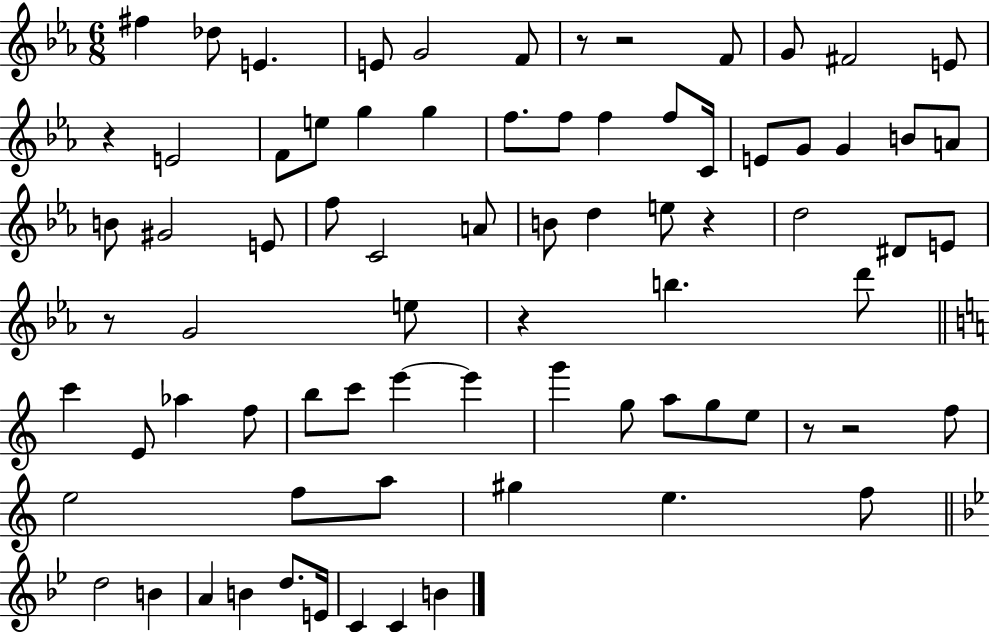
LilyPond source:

{
  \clef treble
  \numericTimeSignature
  \time 6/8
  \key ees \major
  fis''4 des''8 e'4. | e'8 g'2 f'8 | r8 r2 f'8 | g'8 fis'2 e'8 | \break r4 e'2 | f'8 e''8 g''4 g''4 | f''8. f''8 f''4 f''8 c'16 | e'8 g'8 g'4 b'8 a'8 | \break b'8 gis'2 e'8 | f''8 c'2 a'8 | b'8 d''4 e''8 r4 | d''2 dis'8 e'8 | \break r8 g'2 e''8 | r4 b''4. d'''8 | \bar "||" \break \key a \minor c'''4 e'8 aes''4 f''8 | b''8 c'''8 e'''4~ e'''4 | g'''4 g''8 a''8 g''8 e''8 | r8 r2 f''8 | \break e''2 f''8 a''8 | gis''4 e''4. f''8 | \bar "||" \break \key g \minor d''2 b'4 | a'4 b'4 d''8. e'16 | c'4 c'4 b'4 | \bar "|."
}